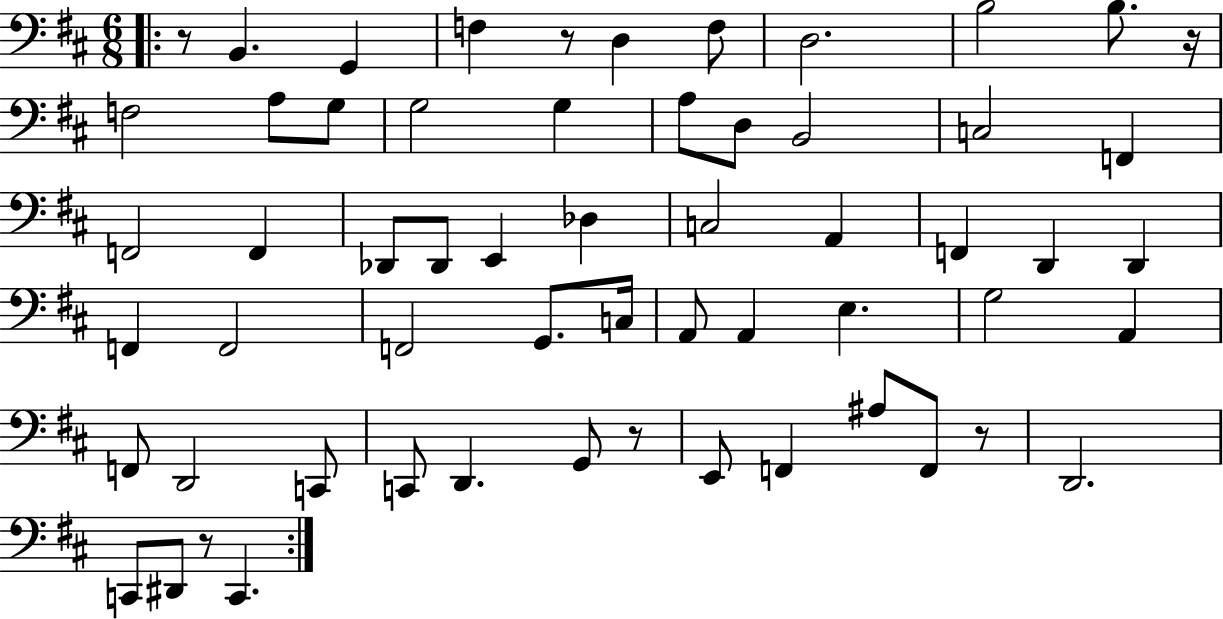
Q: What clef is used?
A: bass